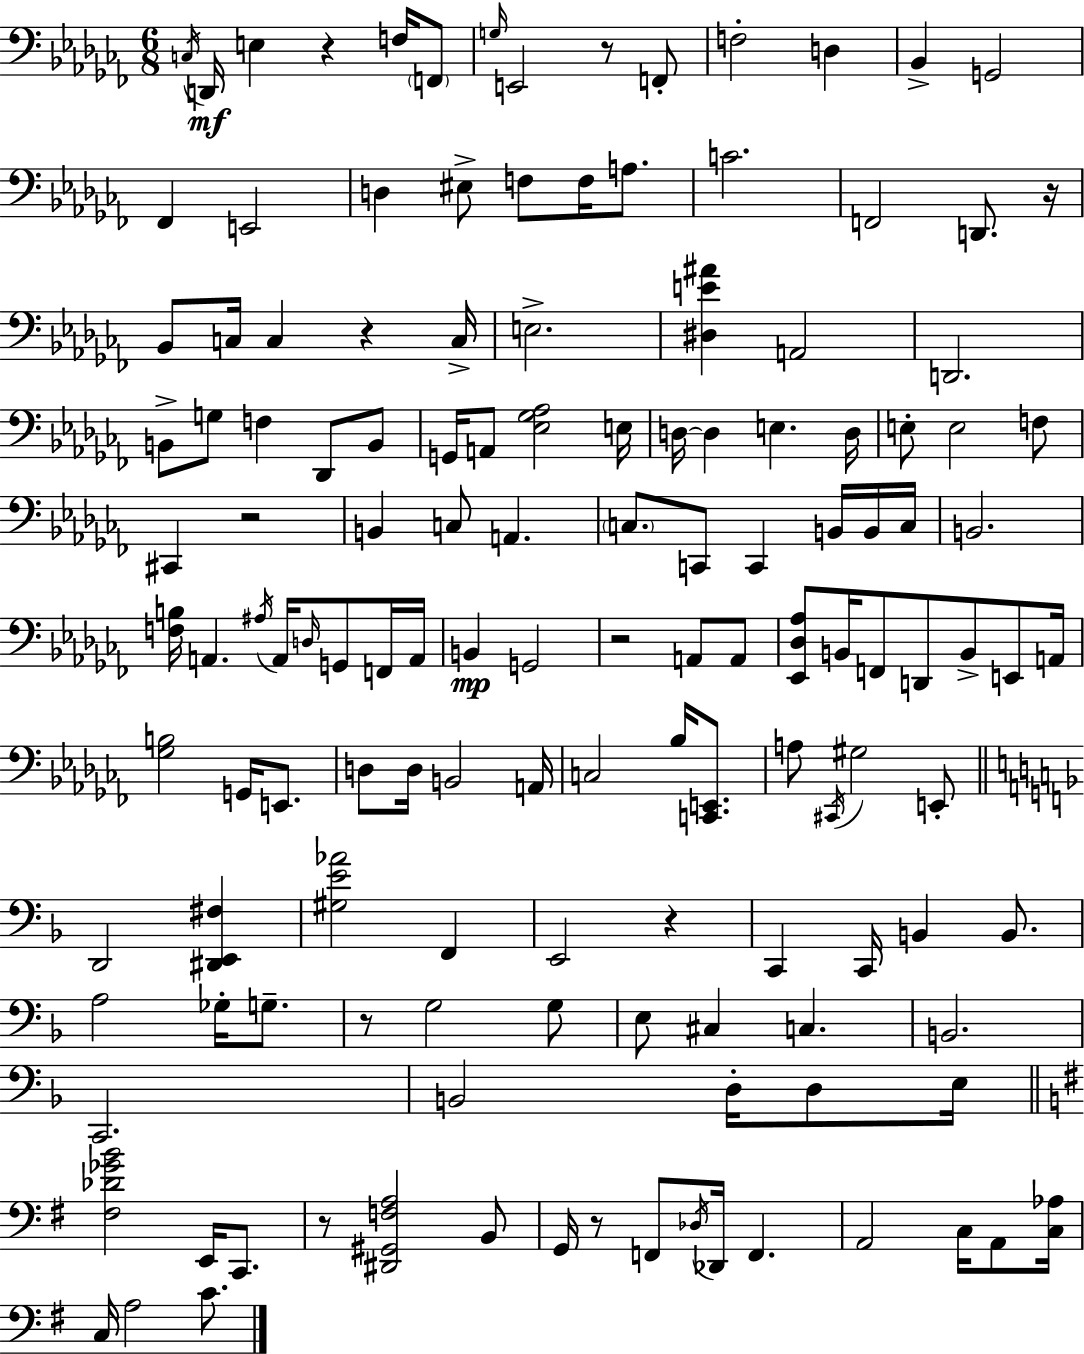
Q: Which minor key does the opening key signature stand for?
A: Ab minor